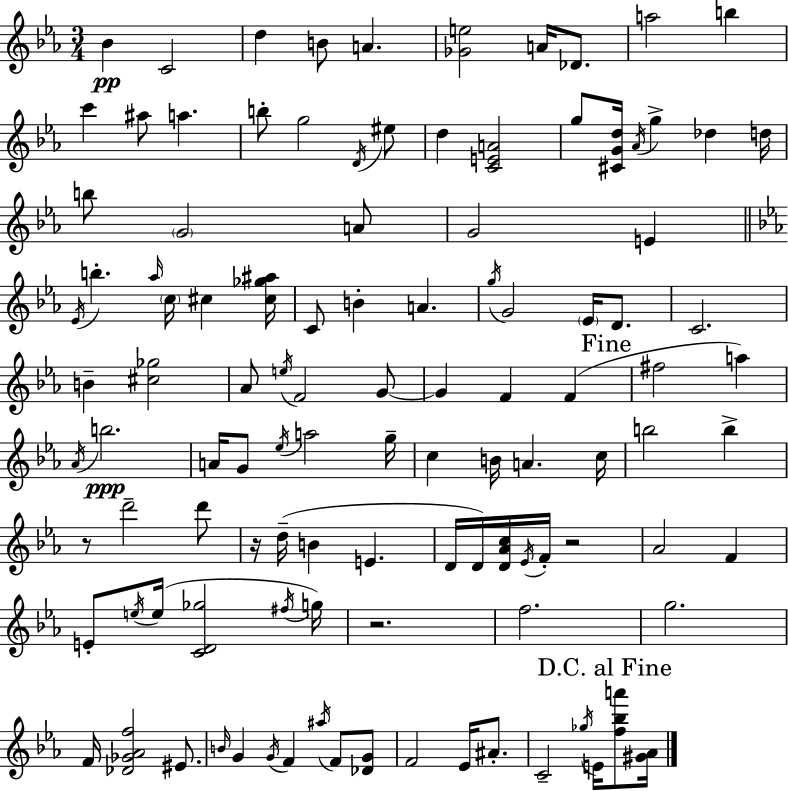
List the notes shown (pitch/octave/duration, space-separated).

Bb4/q C4/h D5/q B4/e A4/q. [Gb4,E5]/h A4/s Db4/e. A5/h B5/q C6/q A#5/e A5/q. B5/e G5/h {D4/s} E#5/e D5/q [C4,E4,A4]/h G5/e [C#4,G4,D5]/s {Ab4/s} G5/q Db5/q D5/s B5/e G4/h A4/e G4/h E4/q {Eb4/s} B5/q. {Ab5/s} C5/s C#5/q [C#5,Gb5,A#5]/s C4/e B4/q A4/q. {G5/s} G4/h Eb4/s D4/e. C4/h. B4/q [C#5,Gb5]/h Ab4/e {E5/s} F4/h G4/e G4/q F4/q F4/q F#5/h A5/q {Ab4/s} B5/h. A4/s G4/e {Eb5/s} A5/h G5/s C5/q B4/s A4/q. C5/s B5/h B5/q R/e D6/h D6/e R/s D5/s B4/q E4/q. D4/s D4/s [D4,Ab4,C5]/s {Eb4/s} F4/s R/h Ab4/h F4/q E4/e {E5/s} E5/s [C4,D4,Gb5]/h {F#5/s} G5/s R/h. F5/h. G5/h. F4/s [Db4,Gb4,Ab4,F5]/h E#4/e. {B4/s} G4/q {G4/s} F4/q {A#5/s} F4/e [Db4,G4]/e F4/h Eb4/s A#4/e. C4/h {Gb5/s} E4/s [F5,Bb5,A6]/e [G#4,Ab4]/s